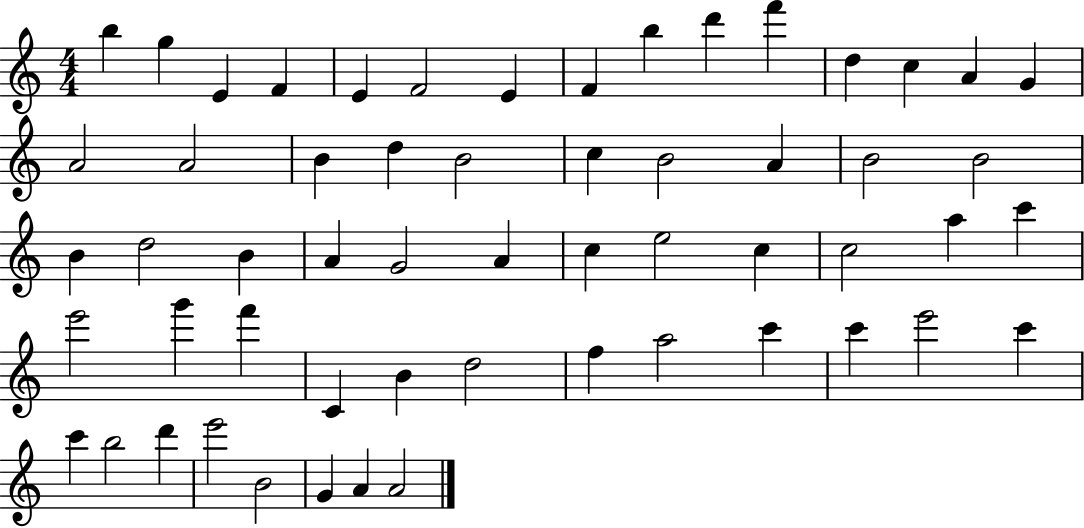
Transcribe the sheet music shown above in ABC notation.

X:1
T:
M:4/4
L:1/8
K:C
b2 g2 E2 F2 | E2 F4 E2 | F2 b2 d'2 f'2 | d2 c2 A2 G2 |
A4 A4 | B2 d2 B4 | c2 B4 A2 | B4 B4 |
B2 d4 B2 | A2 G4 A2 | c2 e4 c2 | c4 a2 c'2 |
e'4 g'2 f'2 | C2 B2 d4 | f2 a4 c'2 | c'2 e'4 c'2 |
c'2 b4 d'2 | e'4 B4 | G2 A2 A4 |]